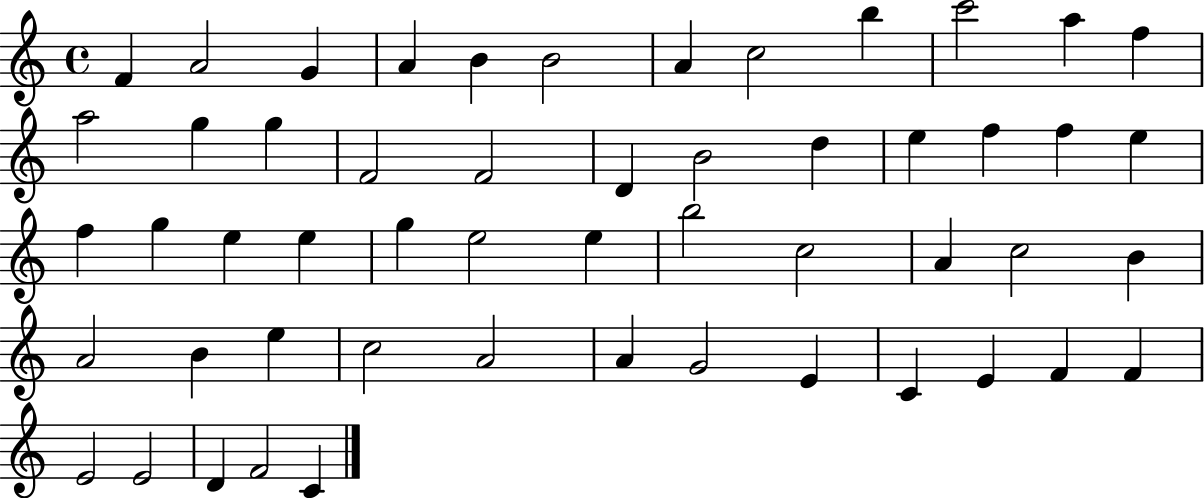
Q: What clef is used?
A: treble